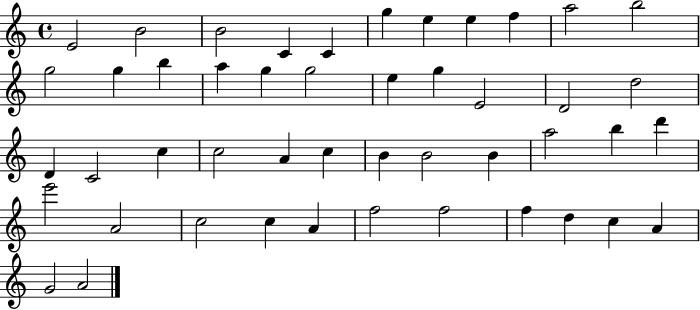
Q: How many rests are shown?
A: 0